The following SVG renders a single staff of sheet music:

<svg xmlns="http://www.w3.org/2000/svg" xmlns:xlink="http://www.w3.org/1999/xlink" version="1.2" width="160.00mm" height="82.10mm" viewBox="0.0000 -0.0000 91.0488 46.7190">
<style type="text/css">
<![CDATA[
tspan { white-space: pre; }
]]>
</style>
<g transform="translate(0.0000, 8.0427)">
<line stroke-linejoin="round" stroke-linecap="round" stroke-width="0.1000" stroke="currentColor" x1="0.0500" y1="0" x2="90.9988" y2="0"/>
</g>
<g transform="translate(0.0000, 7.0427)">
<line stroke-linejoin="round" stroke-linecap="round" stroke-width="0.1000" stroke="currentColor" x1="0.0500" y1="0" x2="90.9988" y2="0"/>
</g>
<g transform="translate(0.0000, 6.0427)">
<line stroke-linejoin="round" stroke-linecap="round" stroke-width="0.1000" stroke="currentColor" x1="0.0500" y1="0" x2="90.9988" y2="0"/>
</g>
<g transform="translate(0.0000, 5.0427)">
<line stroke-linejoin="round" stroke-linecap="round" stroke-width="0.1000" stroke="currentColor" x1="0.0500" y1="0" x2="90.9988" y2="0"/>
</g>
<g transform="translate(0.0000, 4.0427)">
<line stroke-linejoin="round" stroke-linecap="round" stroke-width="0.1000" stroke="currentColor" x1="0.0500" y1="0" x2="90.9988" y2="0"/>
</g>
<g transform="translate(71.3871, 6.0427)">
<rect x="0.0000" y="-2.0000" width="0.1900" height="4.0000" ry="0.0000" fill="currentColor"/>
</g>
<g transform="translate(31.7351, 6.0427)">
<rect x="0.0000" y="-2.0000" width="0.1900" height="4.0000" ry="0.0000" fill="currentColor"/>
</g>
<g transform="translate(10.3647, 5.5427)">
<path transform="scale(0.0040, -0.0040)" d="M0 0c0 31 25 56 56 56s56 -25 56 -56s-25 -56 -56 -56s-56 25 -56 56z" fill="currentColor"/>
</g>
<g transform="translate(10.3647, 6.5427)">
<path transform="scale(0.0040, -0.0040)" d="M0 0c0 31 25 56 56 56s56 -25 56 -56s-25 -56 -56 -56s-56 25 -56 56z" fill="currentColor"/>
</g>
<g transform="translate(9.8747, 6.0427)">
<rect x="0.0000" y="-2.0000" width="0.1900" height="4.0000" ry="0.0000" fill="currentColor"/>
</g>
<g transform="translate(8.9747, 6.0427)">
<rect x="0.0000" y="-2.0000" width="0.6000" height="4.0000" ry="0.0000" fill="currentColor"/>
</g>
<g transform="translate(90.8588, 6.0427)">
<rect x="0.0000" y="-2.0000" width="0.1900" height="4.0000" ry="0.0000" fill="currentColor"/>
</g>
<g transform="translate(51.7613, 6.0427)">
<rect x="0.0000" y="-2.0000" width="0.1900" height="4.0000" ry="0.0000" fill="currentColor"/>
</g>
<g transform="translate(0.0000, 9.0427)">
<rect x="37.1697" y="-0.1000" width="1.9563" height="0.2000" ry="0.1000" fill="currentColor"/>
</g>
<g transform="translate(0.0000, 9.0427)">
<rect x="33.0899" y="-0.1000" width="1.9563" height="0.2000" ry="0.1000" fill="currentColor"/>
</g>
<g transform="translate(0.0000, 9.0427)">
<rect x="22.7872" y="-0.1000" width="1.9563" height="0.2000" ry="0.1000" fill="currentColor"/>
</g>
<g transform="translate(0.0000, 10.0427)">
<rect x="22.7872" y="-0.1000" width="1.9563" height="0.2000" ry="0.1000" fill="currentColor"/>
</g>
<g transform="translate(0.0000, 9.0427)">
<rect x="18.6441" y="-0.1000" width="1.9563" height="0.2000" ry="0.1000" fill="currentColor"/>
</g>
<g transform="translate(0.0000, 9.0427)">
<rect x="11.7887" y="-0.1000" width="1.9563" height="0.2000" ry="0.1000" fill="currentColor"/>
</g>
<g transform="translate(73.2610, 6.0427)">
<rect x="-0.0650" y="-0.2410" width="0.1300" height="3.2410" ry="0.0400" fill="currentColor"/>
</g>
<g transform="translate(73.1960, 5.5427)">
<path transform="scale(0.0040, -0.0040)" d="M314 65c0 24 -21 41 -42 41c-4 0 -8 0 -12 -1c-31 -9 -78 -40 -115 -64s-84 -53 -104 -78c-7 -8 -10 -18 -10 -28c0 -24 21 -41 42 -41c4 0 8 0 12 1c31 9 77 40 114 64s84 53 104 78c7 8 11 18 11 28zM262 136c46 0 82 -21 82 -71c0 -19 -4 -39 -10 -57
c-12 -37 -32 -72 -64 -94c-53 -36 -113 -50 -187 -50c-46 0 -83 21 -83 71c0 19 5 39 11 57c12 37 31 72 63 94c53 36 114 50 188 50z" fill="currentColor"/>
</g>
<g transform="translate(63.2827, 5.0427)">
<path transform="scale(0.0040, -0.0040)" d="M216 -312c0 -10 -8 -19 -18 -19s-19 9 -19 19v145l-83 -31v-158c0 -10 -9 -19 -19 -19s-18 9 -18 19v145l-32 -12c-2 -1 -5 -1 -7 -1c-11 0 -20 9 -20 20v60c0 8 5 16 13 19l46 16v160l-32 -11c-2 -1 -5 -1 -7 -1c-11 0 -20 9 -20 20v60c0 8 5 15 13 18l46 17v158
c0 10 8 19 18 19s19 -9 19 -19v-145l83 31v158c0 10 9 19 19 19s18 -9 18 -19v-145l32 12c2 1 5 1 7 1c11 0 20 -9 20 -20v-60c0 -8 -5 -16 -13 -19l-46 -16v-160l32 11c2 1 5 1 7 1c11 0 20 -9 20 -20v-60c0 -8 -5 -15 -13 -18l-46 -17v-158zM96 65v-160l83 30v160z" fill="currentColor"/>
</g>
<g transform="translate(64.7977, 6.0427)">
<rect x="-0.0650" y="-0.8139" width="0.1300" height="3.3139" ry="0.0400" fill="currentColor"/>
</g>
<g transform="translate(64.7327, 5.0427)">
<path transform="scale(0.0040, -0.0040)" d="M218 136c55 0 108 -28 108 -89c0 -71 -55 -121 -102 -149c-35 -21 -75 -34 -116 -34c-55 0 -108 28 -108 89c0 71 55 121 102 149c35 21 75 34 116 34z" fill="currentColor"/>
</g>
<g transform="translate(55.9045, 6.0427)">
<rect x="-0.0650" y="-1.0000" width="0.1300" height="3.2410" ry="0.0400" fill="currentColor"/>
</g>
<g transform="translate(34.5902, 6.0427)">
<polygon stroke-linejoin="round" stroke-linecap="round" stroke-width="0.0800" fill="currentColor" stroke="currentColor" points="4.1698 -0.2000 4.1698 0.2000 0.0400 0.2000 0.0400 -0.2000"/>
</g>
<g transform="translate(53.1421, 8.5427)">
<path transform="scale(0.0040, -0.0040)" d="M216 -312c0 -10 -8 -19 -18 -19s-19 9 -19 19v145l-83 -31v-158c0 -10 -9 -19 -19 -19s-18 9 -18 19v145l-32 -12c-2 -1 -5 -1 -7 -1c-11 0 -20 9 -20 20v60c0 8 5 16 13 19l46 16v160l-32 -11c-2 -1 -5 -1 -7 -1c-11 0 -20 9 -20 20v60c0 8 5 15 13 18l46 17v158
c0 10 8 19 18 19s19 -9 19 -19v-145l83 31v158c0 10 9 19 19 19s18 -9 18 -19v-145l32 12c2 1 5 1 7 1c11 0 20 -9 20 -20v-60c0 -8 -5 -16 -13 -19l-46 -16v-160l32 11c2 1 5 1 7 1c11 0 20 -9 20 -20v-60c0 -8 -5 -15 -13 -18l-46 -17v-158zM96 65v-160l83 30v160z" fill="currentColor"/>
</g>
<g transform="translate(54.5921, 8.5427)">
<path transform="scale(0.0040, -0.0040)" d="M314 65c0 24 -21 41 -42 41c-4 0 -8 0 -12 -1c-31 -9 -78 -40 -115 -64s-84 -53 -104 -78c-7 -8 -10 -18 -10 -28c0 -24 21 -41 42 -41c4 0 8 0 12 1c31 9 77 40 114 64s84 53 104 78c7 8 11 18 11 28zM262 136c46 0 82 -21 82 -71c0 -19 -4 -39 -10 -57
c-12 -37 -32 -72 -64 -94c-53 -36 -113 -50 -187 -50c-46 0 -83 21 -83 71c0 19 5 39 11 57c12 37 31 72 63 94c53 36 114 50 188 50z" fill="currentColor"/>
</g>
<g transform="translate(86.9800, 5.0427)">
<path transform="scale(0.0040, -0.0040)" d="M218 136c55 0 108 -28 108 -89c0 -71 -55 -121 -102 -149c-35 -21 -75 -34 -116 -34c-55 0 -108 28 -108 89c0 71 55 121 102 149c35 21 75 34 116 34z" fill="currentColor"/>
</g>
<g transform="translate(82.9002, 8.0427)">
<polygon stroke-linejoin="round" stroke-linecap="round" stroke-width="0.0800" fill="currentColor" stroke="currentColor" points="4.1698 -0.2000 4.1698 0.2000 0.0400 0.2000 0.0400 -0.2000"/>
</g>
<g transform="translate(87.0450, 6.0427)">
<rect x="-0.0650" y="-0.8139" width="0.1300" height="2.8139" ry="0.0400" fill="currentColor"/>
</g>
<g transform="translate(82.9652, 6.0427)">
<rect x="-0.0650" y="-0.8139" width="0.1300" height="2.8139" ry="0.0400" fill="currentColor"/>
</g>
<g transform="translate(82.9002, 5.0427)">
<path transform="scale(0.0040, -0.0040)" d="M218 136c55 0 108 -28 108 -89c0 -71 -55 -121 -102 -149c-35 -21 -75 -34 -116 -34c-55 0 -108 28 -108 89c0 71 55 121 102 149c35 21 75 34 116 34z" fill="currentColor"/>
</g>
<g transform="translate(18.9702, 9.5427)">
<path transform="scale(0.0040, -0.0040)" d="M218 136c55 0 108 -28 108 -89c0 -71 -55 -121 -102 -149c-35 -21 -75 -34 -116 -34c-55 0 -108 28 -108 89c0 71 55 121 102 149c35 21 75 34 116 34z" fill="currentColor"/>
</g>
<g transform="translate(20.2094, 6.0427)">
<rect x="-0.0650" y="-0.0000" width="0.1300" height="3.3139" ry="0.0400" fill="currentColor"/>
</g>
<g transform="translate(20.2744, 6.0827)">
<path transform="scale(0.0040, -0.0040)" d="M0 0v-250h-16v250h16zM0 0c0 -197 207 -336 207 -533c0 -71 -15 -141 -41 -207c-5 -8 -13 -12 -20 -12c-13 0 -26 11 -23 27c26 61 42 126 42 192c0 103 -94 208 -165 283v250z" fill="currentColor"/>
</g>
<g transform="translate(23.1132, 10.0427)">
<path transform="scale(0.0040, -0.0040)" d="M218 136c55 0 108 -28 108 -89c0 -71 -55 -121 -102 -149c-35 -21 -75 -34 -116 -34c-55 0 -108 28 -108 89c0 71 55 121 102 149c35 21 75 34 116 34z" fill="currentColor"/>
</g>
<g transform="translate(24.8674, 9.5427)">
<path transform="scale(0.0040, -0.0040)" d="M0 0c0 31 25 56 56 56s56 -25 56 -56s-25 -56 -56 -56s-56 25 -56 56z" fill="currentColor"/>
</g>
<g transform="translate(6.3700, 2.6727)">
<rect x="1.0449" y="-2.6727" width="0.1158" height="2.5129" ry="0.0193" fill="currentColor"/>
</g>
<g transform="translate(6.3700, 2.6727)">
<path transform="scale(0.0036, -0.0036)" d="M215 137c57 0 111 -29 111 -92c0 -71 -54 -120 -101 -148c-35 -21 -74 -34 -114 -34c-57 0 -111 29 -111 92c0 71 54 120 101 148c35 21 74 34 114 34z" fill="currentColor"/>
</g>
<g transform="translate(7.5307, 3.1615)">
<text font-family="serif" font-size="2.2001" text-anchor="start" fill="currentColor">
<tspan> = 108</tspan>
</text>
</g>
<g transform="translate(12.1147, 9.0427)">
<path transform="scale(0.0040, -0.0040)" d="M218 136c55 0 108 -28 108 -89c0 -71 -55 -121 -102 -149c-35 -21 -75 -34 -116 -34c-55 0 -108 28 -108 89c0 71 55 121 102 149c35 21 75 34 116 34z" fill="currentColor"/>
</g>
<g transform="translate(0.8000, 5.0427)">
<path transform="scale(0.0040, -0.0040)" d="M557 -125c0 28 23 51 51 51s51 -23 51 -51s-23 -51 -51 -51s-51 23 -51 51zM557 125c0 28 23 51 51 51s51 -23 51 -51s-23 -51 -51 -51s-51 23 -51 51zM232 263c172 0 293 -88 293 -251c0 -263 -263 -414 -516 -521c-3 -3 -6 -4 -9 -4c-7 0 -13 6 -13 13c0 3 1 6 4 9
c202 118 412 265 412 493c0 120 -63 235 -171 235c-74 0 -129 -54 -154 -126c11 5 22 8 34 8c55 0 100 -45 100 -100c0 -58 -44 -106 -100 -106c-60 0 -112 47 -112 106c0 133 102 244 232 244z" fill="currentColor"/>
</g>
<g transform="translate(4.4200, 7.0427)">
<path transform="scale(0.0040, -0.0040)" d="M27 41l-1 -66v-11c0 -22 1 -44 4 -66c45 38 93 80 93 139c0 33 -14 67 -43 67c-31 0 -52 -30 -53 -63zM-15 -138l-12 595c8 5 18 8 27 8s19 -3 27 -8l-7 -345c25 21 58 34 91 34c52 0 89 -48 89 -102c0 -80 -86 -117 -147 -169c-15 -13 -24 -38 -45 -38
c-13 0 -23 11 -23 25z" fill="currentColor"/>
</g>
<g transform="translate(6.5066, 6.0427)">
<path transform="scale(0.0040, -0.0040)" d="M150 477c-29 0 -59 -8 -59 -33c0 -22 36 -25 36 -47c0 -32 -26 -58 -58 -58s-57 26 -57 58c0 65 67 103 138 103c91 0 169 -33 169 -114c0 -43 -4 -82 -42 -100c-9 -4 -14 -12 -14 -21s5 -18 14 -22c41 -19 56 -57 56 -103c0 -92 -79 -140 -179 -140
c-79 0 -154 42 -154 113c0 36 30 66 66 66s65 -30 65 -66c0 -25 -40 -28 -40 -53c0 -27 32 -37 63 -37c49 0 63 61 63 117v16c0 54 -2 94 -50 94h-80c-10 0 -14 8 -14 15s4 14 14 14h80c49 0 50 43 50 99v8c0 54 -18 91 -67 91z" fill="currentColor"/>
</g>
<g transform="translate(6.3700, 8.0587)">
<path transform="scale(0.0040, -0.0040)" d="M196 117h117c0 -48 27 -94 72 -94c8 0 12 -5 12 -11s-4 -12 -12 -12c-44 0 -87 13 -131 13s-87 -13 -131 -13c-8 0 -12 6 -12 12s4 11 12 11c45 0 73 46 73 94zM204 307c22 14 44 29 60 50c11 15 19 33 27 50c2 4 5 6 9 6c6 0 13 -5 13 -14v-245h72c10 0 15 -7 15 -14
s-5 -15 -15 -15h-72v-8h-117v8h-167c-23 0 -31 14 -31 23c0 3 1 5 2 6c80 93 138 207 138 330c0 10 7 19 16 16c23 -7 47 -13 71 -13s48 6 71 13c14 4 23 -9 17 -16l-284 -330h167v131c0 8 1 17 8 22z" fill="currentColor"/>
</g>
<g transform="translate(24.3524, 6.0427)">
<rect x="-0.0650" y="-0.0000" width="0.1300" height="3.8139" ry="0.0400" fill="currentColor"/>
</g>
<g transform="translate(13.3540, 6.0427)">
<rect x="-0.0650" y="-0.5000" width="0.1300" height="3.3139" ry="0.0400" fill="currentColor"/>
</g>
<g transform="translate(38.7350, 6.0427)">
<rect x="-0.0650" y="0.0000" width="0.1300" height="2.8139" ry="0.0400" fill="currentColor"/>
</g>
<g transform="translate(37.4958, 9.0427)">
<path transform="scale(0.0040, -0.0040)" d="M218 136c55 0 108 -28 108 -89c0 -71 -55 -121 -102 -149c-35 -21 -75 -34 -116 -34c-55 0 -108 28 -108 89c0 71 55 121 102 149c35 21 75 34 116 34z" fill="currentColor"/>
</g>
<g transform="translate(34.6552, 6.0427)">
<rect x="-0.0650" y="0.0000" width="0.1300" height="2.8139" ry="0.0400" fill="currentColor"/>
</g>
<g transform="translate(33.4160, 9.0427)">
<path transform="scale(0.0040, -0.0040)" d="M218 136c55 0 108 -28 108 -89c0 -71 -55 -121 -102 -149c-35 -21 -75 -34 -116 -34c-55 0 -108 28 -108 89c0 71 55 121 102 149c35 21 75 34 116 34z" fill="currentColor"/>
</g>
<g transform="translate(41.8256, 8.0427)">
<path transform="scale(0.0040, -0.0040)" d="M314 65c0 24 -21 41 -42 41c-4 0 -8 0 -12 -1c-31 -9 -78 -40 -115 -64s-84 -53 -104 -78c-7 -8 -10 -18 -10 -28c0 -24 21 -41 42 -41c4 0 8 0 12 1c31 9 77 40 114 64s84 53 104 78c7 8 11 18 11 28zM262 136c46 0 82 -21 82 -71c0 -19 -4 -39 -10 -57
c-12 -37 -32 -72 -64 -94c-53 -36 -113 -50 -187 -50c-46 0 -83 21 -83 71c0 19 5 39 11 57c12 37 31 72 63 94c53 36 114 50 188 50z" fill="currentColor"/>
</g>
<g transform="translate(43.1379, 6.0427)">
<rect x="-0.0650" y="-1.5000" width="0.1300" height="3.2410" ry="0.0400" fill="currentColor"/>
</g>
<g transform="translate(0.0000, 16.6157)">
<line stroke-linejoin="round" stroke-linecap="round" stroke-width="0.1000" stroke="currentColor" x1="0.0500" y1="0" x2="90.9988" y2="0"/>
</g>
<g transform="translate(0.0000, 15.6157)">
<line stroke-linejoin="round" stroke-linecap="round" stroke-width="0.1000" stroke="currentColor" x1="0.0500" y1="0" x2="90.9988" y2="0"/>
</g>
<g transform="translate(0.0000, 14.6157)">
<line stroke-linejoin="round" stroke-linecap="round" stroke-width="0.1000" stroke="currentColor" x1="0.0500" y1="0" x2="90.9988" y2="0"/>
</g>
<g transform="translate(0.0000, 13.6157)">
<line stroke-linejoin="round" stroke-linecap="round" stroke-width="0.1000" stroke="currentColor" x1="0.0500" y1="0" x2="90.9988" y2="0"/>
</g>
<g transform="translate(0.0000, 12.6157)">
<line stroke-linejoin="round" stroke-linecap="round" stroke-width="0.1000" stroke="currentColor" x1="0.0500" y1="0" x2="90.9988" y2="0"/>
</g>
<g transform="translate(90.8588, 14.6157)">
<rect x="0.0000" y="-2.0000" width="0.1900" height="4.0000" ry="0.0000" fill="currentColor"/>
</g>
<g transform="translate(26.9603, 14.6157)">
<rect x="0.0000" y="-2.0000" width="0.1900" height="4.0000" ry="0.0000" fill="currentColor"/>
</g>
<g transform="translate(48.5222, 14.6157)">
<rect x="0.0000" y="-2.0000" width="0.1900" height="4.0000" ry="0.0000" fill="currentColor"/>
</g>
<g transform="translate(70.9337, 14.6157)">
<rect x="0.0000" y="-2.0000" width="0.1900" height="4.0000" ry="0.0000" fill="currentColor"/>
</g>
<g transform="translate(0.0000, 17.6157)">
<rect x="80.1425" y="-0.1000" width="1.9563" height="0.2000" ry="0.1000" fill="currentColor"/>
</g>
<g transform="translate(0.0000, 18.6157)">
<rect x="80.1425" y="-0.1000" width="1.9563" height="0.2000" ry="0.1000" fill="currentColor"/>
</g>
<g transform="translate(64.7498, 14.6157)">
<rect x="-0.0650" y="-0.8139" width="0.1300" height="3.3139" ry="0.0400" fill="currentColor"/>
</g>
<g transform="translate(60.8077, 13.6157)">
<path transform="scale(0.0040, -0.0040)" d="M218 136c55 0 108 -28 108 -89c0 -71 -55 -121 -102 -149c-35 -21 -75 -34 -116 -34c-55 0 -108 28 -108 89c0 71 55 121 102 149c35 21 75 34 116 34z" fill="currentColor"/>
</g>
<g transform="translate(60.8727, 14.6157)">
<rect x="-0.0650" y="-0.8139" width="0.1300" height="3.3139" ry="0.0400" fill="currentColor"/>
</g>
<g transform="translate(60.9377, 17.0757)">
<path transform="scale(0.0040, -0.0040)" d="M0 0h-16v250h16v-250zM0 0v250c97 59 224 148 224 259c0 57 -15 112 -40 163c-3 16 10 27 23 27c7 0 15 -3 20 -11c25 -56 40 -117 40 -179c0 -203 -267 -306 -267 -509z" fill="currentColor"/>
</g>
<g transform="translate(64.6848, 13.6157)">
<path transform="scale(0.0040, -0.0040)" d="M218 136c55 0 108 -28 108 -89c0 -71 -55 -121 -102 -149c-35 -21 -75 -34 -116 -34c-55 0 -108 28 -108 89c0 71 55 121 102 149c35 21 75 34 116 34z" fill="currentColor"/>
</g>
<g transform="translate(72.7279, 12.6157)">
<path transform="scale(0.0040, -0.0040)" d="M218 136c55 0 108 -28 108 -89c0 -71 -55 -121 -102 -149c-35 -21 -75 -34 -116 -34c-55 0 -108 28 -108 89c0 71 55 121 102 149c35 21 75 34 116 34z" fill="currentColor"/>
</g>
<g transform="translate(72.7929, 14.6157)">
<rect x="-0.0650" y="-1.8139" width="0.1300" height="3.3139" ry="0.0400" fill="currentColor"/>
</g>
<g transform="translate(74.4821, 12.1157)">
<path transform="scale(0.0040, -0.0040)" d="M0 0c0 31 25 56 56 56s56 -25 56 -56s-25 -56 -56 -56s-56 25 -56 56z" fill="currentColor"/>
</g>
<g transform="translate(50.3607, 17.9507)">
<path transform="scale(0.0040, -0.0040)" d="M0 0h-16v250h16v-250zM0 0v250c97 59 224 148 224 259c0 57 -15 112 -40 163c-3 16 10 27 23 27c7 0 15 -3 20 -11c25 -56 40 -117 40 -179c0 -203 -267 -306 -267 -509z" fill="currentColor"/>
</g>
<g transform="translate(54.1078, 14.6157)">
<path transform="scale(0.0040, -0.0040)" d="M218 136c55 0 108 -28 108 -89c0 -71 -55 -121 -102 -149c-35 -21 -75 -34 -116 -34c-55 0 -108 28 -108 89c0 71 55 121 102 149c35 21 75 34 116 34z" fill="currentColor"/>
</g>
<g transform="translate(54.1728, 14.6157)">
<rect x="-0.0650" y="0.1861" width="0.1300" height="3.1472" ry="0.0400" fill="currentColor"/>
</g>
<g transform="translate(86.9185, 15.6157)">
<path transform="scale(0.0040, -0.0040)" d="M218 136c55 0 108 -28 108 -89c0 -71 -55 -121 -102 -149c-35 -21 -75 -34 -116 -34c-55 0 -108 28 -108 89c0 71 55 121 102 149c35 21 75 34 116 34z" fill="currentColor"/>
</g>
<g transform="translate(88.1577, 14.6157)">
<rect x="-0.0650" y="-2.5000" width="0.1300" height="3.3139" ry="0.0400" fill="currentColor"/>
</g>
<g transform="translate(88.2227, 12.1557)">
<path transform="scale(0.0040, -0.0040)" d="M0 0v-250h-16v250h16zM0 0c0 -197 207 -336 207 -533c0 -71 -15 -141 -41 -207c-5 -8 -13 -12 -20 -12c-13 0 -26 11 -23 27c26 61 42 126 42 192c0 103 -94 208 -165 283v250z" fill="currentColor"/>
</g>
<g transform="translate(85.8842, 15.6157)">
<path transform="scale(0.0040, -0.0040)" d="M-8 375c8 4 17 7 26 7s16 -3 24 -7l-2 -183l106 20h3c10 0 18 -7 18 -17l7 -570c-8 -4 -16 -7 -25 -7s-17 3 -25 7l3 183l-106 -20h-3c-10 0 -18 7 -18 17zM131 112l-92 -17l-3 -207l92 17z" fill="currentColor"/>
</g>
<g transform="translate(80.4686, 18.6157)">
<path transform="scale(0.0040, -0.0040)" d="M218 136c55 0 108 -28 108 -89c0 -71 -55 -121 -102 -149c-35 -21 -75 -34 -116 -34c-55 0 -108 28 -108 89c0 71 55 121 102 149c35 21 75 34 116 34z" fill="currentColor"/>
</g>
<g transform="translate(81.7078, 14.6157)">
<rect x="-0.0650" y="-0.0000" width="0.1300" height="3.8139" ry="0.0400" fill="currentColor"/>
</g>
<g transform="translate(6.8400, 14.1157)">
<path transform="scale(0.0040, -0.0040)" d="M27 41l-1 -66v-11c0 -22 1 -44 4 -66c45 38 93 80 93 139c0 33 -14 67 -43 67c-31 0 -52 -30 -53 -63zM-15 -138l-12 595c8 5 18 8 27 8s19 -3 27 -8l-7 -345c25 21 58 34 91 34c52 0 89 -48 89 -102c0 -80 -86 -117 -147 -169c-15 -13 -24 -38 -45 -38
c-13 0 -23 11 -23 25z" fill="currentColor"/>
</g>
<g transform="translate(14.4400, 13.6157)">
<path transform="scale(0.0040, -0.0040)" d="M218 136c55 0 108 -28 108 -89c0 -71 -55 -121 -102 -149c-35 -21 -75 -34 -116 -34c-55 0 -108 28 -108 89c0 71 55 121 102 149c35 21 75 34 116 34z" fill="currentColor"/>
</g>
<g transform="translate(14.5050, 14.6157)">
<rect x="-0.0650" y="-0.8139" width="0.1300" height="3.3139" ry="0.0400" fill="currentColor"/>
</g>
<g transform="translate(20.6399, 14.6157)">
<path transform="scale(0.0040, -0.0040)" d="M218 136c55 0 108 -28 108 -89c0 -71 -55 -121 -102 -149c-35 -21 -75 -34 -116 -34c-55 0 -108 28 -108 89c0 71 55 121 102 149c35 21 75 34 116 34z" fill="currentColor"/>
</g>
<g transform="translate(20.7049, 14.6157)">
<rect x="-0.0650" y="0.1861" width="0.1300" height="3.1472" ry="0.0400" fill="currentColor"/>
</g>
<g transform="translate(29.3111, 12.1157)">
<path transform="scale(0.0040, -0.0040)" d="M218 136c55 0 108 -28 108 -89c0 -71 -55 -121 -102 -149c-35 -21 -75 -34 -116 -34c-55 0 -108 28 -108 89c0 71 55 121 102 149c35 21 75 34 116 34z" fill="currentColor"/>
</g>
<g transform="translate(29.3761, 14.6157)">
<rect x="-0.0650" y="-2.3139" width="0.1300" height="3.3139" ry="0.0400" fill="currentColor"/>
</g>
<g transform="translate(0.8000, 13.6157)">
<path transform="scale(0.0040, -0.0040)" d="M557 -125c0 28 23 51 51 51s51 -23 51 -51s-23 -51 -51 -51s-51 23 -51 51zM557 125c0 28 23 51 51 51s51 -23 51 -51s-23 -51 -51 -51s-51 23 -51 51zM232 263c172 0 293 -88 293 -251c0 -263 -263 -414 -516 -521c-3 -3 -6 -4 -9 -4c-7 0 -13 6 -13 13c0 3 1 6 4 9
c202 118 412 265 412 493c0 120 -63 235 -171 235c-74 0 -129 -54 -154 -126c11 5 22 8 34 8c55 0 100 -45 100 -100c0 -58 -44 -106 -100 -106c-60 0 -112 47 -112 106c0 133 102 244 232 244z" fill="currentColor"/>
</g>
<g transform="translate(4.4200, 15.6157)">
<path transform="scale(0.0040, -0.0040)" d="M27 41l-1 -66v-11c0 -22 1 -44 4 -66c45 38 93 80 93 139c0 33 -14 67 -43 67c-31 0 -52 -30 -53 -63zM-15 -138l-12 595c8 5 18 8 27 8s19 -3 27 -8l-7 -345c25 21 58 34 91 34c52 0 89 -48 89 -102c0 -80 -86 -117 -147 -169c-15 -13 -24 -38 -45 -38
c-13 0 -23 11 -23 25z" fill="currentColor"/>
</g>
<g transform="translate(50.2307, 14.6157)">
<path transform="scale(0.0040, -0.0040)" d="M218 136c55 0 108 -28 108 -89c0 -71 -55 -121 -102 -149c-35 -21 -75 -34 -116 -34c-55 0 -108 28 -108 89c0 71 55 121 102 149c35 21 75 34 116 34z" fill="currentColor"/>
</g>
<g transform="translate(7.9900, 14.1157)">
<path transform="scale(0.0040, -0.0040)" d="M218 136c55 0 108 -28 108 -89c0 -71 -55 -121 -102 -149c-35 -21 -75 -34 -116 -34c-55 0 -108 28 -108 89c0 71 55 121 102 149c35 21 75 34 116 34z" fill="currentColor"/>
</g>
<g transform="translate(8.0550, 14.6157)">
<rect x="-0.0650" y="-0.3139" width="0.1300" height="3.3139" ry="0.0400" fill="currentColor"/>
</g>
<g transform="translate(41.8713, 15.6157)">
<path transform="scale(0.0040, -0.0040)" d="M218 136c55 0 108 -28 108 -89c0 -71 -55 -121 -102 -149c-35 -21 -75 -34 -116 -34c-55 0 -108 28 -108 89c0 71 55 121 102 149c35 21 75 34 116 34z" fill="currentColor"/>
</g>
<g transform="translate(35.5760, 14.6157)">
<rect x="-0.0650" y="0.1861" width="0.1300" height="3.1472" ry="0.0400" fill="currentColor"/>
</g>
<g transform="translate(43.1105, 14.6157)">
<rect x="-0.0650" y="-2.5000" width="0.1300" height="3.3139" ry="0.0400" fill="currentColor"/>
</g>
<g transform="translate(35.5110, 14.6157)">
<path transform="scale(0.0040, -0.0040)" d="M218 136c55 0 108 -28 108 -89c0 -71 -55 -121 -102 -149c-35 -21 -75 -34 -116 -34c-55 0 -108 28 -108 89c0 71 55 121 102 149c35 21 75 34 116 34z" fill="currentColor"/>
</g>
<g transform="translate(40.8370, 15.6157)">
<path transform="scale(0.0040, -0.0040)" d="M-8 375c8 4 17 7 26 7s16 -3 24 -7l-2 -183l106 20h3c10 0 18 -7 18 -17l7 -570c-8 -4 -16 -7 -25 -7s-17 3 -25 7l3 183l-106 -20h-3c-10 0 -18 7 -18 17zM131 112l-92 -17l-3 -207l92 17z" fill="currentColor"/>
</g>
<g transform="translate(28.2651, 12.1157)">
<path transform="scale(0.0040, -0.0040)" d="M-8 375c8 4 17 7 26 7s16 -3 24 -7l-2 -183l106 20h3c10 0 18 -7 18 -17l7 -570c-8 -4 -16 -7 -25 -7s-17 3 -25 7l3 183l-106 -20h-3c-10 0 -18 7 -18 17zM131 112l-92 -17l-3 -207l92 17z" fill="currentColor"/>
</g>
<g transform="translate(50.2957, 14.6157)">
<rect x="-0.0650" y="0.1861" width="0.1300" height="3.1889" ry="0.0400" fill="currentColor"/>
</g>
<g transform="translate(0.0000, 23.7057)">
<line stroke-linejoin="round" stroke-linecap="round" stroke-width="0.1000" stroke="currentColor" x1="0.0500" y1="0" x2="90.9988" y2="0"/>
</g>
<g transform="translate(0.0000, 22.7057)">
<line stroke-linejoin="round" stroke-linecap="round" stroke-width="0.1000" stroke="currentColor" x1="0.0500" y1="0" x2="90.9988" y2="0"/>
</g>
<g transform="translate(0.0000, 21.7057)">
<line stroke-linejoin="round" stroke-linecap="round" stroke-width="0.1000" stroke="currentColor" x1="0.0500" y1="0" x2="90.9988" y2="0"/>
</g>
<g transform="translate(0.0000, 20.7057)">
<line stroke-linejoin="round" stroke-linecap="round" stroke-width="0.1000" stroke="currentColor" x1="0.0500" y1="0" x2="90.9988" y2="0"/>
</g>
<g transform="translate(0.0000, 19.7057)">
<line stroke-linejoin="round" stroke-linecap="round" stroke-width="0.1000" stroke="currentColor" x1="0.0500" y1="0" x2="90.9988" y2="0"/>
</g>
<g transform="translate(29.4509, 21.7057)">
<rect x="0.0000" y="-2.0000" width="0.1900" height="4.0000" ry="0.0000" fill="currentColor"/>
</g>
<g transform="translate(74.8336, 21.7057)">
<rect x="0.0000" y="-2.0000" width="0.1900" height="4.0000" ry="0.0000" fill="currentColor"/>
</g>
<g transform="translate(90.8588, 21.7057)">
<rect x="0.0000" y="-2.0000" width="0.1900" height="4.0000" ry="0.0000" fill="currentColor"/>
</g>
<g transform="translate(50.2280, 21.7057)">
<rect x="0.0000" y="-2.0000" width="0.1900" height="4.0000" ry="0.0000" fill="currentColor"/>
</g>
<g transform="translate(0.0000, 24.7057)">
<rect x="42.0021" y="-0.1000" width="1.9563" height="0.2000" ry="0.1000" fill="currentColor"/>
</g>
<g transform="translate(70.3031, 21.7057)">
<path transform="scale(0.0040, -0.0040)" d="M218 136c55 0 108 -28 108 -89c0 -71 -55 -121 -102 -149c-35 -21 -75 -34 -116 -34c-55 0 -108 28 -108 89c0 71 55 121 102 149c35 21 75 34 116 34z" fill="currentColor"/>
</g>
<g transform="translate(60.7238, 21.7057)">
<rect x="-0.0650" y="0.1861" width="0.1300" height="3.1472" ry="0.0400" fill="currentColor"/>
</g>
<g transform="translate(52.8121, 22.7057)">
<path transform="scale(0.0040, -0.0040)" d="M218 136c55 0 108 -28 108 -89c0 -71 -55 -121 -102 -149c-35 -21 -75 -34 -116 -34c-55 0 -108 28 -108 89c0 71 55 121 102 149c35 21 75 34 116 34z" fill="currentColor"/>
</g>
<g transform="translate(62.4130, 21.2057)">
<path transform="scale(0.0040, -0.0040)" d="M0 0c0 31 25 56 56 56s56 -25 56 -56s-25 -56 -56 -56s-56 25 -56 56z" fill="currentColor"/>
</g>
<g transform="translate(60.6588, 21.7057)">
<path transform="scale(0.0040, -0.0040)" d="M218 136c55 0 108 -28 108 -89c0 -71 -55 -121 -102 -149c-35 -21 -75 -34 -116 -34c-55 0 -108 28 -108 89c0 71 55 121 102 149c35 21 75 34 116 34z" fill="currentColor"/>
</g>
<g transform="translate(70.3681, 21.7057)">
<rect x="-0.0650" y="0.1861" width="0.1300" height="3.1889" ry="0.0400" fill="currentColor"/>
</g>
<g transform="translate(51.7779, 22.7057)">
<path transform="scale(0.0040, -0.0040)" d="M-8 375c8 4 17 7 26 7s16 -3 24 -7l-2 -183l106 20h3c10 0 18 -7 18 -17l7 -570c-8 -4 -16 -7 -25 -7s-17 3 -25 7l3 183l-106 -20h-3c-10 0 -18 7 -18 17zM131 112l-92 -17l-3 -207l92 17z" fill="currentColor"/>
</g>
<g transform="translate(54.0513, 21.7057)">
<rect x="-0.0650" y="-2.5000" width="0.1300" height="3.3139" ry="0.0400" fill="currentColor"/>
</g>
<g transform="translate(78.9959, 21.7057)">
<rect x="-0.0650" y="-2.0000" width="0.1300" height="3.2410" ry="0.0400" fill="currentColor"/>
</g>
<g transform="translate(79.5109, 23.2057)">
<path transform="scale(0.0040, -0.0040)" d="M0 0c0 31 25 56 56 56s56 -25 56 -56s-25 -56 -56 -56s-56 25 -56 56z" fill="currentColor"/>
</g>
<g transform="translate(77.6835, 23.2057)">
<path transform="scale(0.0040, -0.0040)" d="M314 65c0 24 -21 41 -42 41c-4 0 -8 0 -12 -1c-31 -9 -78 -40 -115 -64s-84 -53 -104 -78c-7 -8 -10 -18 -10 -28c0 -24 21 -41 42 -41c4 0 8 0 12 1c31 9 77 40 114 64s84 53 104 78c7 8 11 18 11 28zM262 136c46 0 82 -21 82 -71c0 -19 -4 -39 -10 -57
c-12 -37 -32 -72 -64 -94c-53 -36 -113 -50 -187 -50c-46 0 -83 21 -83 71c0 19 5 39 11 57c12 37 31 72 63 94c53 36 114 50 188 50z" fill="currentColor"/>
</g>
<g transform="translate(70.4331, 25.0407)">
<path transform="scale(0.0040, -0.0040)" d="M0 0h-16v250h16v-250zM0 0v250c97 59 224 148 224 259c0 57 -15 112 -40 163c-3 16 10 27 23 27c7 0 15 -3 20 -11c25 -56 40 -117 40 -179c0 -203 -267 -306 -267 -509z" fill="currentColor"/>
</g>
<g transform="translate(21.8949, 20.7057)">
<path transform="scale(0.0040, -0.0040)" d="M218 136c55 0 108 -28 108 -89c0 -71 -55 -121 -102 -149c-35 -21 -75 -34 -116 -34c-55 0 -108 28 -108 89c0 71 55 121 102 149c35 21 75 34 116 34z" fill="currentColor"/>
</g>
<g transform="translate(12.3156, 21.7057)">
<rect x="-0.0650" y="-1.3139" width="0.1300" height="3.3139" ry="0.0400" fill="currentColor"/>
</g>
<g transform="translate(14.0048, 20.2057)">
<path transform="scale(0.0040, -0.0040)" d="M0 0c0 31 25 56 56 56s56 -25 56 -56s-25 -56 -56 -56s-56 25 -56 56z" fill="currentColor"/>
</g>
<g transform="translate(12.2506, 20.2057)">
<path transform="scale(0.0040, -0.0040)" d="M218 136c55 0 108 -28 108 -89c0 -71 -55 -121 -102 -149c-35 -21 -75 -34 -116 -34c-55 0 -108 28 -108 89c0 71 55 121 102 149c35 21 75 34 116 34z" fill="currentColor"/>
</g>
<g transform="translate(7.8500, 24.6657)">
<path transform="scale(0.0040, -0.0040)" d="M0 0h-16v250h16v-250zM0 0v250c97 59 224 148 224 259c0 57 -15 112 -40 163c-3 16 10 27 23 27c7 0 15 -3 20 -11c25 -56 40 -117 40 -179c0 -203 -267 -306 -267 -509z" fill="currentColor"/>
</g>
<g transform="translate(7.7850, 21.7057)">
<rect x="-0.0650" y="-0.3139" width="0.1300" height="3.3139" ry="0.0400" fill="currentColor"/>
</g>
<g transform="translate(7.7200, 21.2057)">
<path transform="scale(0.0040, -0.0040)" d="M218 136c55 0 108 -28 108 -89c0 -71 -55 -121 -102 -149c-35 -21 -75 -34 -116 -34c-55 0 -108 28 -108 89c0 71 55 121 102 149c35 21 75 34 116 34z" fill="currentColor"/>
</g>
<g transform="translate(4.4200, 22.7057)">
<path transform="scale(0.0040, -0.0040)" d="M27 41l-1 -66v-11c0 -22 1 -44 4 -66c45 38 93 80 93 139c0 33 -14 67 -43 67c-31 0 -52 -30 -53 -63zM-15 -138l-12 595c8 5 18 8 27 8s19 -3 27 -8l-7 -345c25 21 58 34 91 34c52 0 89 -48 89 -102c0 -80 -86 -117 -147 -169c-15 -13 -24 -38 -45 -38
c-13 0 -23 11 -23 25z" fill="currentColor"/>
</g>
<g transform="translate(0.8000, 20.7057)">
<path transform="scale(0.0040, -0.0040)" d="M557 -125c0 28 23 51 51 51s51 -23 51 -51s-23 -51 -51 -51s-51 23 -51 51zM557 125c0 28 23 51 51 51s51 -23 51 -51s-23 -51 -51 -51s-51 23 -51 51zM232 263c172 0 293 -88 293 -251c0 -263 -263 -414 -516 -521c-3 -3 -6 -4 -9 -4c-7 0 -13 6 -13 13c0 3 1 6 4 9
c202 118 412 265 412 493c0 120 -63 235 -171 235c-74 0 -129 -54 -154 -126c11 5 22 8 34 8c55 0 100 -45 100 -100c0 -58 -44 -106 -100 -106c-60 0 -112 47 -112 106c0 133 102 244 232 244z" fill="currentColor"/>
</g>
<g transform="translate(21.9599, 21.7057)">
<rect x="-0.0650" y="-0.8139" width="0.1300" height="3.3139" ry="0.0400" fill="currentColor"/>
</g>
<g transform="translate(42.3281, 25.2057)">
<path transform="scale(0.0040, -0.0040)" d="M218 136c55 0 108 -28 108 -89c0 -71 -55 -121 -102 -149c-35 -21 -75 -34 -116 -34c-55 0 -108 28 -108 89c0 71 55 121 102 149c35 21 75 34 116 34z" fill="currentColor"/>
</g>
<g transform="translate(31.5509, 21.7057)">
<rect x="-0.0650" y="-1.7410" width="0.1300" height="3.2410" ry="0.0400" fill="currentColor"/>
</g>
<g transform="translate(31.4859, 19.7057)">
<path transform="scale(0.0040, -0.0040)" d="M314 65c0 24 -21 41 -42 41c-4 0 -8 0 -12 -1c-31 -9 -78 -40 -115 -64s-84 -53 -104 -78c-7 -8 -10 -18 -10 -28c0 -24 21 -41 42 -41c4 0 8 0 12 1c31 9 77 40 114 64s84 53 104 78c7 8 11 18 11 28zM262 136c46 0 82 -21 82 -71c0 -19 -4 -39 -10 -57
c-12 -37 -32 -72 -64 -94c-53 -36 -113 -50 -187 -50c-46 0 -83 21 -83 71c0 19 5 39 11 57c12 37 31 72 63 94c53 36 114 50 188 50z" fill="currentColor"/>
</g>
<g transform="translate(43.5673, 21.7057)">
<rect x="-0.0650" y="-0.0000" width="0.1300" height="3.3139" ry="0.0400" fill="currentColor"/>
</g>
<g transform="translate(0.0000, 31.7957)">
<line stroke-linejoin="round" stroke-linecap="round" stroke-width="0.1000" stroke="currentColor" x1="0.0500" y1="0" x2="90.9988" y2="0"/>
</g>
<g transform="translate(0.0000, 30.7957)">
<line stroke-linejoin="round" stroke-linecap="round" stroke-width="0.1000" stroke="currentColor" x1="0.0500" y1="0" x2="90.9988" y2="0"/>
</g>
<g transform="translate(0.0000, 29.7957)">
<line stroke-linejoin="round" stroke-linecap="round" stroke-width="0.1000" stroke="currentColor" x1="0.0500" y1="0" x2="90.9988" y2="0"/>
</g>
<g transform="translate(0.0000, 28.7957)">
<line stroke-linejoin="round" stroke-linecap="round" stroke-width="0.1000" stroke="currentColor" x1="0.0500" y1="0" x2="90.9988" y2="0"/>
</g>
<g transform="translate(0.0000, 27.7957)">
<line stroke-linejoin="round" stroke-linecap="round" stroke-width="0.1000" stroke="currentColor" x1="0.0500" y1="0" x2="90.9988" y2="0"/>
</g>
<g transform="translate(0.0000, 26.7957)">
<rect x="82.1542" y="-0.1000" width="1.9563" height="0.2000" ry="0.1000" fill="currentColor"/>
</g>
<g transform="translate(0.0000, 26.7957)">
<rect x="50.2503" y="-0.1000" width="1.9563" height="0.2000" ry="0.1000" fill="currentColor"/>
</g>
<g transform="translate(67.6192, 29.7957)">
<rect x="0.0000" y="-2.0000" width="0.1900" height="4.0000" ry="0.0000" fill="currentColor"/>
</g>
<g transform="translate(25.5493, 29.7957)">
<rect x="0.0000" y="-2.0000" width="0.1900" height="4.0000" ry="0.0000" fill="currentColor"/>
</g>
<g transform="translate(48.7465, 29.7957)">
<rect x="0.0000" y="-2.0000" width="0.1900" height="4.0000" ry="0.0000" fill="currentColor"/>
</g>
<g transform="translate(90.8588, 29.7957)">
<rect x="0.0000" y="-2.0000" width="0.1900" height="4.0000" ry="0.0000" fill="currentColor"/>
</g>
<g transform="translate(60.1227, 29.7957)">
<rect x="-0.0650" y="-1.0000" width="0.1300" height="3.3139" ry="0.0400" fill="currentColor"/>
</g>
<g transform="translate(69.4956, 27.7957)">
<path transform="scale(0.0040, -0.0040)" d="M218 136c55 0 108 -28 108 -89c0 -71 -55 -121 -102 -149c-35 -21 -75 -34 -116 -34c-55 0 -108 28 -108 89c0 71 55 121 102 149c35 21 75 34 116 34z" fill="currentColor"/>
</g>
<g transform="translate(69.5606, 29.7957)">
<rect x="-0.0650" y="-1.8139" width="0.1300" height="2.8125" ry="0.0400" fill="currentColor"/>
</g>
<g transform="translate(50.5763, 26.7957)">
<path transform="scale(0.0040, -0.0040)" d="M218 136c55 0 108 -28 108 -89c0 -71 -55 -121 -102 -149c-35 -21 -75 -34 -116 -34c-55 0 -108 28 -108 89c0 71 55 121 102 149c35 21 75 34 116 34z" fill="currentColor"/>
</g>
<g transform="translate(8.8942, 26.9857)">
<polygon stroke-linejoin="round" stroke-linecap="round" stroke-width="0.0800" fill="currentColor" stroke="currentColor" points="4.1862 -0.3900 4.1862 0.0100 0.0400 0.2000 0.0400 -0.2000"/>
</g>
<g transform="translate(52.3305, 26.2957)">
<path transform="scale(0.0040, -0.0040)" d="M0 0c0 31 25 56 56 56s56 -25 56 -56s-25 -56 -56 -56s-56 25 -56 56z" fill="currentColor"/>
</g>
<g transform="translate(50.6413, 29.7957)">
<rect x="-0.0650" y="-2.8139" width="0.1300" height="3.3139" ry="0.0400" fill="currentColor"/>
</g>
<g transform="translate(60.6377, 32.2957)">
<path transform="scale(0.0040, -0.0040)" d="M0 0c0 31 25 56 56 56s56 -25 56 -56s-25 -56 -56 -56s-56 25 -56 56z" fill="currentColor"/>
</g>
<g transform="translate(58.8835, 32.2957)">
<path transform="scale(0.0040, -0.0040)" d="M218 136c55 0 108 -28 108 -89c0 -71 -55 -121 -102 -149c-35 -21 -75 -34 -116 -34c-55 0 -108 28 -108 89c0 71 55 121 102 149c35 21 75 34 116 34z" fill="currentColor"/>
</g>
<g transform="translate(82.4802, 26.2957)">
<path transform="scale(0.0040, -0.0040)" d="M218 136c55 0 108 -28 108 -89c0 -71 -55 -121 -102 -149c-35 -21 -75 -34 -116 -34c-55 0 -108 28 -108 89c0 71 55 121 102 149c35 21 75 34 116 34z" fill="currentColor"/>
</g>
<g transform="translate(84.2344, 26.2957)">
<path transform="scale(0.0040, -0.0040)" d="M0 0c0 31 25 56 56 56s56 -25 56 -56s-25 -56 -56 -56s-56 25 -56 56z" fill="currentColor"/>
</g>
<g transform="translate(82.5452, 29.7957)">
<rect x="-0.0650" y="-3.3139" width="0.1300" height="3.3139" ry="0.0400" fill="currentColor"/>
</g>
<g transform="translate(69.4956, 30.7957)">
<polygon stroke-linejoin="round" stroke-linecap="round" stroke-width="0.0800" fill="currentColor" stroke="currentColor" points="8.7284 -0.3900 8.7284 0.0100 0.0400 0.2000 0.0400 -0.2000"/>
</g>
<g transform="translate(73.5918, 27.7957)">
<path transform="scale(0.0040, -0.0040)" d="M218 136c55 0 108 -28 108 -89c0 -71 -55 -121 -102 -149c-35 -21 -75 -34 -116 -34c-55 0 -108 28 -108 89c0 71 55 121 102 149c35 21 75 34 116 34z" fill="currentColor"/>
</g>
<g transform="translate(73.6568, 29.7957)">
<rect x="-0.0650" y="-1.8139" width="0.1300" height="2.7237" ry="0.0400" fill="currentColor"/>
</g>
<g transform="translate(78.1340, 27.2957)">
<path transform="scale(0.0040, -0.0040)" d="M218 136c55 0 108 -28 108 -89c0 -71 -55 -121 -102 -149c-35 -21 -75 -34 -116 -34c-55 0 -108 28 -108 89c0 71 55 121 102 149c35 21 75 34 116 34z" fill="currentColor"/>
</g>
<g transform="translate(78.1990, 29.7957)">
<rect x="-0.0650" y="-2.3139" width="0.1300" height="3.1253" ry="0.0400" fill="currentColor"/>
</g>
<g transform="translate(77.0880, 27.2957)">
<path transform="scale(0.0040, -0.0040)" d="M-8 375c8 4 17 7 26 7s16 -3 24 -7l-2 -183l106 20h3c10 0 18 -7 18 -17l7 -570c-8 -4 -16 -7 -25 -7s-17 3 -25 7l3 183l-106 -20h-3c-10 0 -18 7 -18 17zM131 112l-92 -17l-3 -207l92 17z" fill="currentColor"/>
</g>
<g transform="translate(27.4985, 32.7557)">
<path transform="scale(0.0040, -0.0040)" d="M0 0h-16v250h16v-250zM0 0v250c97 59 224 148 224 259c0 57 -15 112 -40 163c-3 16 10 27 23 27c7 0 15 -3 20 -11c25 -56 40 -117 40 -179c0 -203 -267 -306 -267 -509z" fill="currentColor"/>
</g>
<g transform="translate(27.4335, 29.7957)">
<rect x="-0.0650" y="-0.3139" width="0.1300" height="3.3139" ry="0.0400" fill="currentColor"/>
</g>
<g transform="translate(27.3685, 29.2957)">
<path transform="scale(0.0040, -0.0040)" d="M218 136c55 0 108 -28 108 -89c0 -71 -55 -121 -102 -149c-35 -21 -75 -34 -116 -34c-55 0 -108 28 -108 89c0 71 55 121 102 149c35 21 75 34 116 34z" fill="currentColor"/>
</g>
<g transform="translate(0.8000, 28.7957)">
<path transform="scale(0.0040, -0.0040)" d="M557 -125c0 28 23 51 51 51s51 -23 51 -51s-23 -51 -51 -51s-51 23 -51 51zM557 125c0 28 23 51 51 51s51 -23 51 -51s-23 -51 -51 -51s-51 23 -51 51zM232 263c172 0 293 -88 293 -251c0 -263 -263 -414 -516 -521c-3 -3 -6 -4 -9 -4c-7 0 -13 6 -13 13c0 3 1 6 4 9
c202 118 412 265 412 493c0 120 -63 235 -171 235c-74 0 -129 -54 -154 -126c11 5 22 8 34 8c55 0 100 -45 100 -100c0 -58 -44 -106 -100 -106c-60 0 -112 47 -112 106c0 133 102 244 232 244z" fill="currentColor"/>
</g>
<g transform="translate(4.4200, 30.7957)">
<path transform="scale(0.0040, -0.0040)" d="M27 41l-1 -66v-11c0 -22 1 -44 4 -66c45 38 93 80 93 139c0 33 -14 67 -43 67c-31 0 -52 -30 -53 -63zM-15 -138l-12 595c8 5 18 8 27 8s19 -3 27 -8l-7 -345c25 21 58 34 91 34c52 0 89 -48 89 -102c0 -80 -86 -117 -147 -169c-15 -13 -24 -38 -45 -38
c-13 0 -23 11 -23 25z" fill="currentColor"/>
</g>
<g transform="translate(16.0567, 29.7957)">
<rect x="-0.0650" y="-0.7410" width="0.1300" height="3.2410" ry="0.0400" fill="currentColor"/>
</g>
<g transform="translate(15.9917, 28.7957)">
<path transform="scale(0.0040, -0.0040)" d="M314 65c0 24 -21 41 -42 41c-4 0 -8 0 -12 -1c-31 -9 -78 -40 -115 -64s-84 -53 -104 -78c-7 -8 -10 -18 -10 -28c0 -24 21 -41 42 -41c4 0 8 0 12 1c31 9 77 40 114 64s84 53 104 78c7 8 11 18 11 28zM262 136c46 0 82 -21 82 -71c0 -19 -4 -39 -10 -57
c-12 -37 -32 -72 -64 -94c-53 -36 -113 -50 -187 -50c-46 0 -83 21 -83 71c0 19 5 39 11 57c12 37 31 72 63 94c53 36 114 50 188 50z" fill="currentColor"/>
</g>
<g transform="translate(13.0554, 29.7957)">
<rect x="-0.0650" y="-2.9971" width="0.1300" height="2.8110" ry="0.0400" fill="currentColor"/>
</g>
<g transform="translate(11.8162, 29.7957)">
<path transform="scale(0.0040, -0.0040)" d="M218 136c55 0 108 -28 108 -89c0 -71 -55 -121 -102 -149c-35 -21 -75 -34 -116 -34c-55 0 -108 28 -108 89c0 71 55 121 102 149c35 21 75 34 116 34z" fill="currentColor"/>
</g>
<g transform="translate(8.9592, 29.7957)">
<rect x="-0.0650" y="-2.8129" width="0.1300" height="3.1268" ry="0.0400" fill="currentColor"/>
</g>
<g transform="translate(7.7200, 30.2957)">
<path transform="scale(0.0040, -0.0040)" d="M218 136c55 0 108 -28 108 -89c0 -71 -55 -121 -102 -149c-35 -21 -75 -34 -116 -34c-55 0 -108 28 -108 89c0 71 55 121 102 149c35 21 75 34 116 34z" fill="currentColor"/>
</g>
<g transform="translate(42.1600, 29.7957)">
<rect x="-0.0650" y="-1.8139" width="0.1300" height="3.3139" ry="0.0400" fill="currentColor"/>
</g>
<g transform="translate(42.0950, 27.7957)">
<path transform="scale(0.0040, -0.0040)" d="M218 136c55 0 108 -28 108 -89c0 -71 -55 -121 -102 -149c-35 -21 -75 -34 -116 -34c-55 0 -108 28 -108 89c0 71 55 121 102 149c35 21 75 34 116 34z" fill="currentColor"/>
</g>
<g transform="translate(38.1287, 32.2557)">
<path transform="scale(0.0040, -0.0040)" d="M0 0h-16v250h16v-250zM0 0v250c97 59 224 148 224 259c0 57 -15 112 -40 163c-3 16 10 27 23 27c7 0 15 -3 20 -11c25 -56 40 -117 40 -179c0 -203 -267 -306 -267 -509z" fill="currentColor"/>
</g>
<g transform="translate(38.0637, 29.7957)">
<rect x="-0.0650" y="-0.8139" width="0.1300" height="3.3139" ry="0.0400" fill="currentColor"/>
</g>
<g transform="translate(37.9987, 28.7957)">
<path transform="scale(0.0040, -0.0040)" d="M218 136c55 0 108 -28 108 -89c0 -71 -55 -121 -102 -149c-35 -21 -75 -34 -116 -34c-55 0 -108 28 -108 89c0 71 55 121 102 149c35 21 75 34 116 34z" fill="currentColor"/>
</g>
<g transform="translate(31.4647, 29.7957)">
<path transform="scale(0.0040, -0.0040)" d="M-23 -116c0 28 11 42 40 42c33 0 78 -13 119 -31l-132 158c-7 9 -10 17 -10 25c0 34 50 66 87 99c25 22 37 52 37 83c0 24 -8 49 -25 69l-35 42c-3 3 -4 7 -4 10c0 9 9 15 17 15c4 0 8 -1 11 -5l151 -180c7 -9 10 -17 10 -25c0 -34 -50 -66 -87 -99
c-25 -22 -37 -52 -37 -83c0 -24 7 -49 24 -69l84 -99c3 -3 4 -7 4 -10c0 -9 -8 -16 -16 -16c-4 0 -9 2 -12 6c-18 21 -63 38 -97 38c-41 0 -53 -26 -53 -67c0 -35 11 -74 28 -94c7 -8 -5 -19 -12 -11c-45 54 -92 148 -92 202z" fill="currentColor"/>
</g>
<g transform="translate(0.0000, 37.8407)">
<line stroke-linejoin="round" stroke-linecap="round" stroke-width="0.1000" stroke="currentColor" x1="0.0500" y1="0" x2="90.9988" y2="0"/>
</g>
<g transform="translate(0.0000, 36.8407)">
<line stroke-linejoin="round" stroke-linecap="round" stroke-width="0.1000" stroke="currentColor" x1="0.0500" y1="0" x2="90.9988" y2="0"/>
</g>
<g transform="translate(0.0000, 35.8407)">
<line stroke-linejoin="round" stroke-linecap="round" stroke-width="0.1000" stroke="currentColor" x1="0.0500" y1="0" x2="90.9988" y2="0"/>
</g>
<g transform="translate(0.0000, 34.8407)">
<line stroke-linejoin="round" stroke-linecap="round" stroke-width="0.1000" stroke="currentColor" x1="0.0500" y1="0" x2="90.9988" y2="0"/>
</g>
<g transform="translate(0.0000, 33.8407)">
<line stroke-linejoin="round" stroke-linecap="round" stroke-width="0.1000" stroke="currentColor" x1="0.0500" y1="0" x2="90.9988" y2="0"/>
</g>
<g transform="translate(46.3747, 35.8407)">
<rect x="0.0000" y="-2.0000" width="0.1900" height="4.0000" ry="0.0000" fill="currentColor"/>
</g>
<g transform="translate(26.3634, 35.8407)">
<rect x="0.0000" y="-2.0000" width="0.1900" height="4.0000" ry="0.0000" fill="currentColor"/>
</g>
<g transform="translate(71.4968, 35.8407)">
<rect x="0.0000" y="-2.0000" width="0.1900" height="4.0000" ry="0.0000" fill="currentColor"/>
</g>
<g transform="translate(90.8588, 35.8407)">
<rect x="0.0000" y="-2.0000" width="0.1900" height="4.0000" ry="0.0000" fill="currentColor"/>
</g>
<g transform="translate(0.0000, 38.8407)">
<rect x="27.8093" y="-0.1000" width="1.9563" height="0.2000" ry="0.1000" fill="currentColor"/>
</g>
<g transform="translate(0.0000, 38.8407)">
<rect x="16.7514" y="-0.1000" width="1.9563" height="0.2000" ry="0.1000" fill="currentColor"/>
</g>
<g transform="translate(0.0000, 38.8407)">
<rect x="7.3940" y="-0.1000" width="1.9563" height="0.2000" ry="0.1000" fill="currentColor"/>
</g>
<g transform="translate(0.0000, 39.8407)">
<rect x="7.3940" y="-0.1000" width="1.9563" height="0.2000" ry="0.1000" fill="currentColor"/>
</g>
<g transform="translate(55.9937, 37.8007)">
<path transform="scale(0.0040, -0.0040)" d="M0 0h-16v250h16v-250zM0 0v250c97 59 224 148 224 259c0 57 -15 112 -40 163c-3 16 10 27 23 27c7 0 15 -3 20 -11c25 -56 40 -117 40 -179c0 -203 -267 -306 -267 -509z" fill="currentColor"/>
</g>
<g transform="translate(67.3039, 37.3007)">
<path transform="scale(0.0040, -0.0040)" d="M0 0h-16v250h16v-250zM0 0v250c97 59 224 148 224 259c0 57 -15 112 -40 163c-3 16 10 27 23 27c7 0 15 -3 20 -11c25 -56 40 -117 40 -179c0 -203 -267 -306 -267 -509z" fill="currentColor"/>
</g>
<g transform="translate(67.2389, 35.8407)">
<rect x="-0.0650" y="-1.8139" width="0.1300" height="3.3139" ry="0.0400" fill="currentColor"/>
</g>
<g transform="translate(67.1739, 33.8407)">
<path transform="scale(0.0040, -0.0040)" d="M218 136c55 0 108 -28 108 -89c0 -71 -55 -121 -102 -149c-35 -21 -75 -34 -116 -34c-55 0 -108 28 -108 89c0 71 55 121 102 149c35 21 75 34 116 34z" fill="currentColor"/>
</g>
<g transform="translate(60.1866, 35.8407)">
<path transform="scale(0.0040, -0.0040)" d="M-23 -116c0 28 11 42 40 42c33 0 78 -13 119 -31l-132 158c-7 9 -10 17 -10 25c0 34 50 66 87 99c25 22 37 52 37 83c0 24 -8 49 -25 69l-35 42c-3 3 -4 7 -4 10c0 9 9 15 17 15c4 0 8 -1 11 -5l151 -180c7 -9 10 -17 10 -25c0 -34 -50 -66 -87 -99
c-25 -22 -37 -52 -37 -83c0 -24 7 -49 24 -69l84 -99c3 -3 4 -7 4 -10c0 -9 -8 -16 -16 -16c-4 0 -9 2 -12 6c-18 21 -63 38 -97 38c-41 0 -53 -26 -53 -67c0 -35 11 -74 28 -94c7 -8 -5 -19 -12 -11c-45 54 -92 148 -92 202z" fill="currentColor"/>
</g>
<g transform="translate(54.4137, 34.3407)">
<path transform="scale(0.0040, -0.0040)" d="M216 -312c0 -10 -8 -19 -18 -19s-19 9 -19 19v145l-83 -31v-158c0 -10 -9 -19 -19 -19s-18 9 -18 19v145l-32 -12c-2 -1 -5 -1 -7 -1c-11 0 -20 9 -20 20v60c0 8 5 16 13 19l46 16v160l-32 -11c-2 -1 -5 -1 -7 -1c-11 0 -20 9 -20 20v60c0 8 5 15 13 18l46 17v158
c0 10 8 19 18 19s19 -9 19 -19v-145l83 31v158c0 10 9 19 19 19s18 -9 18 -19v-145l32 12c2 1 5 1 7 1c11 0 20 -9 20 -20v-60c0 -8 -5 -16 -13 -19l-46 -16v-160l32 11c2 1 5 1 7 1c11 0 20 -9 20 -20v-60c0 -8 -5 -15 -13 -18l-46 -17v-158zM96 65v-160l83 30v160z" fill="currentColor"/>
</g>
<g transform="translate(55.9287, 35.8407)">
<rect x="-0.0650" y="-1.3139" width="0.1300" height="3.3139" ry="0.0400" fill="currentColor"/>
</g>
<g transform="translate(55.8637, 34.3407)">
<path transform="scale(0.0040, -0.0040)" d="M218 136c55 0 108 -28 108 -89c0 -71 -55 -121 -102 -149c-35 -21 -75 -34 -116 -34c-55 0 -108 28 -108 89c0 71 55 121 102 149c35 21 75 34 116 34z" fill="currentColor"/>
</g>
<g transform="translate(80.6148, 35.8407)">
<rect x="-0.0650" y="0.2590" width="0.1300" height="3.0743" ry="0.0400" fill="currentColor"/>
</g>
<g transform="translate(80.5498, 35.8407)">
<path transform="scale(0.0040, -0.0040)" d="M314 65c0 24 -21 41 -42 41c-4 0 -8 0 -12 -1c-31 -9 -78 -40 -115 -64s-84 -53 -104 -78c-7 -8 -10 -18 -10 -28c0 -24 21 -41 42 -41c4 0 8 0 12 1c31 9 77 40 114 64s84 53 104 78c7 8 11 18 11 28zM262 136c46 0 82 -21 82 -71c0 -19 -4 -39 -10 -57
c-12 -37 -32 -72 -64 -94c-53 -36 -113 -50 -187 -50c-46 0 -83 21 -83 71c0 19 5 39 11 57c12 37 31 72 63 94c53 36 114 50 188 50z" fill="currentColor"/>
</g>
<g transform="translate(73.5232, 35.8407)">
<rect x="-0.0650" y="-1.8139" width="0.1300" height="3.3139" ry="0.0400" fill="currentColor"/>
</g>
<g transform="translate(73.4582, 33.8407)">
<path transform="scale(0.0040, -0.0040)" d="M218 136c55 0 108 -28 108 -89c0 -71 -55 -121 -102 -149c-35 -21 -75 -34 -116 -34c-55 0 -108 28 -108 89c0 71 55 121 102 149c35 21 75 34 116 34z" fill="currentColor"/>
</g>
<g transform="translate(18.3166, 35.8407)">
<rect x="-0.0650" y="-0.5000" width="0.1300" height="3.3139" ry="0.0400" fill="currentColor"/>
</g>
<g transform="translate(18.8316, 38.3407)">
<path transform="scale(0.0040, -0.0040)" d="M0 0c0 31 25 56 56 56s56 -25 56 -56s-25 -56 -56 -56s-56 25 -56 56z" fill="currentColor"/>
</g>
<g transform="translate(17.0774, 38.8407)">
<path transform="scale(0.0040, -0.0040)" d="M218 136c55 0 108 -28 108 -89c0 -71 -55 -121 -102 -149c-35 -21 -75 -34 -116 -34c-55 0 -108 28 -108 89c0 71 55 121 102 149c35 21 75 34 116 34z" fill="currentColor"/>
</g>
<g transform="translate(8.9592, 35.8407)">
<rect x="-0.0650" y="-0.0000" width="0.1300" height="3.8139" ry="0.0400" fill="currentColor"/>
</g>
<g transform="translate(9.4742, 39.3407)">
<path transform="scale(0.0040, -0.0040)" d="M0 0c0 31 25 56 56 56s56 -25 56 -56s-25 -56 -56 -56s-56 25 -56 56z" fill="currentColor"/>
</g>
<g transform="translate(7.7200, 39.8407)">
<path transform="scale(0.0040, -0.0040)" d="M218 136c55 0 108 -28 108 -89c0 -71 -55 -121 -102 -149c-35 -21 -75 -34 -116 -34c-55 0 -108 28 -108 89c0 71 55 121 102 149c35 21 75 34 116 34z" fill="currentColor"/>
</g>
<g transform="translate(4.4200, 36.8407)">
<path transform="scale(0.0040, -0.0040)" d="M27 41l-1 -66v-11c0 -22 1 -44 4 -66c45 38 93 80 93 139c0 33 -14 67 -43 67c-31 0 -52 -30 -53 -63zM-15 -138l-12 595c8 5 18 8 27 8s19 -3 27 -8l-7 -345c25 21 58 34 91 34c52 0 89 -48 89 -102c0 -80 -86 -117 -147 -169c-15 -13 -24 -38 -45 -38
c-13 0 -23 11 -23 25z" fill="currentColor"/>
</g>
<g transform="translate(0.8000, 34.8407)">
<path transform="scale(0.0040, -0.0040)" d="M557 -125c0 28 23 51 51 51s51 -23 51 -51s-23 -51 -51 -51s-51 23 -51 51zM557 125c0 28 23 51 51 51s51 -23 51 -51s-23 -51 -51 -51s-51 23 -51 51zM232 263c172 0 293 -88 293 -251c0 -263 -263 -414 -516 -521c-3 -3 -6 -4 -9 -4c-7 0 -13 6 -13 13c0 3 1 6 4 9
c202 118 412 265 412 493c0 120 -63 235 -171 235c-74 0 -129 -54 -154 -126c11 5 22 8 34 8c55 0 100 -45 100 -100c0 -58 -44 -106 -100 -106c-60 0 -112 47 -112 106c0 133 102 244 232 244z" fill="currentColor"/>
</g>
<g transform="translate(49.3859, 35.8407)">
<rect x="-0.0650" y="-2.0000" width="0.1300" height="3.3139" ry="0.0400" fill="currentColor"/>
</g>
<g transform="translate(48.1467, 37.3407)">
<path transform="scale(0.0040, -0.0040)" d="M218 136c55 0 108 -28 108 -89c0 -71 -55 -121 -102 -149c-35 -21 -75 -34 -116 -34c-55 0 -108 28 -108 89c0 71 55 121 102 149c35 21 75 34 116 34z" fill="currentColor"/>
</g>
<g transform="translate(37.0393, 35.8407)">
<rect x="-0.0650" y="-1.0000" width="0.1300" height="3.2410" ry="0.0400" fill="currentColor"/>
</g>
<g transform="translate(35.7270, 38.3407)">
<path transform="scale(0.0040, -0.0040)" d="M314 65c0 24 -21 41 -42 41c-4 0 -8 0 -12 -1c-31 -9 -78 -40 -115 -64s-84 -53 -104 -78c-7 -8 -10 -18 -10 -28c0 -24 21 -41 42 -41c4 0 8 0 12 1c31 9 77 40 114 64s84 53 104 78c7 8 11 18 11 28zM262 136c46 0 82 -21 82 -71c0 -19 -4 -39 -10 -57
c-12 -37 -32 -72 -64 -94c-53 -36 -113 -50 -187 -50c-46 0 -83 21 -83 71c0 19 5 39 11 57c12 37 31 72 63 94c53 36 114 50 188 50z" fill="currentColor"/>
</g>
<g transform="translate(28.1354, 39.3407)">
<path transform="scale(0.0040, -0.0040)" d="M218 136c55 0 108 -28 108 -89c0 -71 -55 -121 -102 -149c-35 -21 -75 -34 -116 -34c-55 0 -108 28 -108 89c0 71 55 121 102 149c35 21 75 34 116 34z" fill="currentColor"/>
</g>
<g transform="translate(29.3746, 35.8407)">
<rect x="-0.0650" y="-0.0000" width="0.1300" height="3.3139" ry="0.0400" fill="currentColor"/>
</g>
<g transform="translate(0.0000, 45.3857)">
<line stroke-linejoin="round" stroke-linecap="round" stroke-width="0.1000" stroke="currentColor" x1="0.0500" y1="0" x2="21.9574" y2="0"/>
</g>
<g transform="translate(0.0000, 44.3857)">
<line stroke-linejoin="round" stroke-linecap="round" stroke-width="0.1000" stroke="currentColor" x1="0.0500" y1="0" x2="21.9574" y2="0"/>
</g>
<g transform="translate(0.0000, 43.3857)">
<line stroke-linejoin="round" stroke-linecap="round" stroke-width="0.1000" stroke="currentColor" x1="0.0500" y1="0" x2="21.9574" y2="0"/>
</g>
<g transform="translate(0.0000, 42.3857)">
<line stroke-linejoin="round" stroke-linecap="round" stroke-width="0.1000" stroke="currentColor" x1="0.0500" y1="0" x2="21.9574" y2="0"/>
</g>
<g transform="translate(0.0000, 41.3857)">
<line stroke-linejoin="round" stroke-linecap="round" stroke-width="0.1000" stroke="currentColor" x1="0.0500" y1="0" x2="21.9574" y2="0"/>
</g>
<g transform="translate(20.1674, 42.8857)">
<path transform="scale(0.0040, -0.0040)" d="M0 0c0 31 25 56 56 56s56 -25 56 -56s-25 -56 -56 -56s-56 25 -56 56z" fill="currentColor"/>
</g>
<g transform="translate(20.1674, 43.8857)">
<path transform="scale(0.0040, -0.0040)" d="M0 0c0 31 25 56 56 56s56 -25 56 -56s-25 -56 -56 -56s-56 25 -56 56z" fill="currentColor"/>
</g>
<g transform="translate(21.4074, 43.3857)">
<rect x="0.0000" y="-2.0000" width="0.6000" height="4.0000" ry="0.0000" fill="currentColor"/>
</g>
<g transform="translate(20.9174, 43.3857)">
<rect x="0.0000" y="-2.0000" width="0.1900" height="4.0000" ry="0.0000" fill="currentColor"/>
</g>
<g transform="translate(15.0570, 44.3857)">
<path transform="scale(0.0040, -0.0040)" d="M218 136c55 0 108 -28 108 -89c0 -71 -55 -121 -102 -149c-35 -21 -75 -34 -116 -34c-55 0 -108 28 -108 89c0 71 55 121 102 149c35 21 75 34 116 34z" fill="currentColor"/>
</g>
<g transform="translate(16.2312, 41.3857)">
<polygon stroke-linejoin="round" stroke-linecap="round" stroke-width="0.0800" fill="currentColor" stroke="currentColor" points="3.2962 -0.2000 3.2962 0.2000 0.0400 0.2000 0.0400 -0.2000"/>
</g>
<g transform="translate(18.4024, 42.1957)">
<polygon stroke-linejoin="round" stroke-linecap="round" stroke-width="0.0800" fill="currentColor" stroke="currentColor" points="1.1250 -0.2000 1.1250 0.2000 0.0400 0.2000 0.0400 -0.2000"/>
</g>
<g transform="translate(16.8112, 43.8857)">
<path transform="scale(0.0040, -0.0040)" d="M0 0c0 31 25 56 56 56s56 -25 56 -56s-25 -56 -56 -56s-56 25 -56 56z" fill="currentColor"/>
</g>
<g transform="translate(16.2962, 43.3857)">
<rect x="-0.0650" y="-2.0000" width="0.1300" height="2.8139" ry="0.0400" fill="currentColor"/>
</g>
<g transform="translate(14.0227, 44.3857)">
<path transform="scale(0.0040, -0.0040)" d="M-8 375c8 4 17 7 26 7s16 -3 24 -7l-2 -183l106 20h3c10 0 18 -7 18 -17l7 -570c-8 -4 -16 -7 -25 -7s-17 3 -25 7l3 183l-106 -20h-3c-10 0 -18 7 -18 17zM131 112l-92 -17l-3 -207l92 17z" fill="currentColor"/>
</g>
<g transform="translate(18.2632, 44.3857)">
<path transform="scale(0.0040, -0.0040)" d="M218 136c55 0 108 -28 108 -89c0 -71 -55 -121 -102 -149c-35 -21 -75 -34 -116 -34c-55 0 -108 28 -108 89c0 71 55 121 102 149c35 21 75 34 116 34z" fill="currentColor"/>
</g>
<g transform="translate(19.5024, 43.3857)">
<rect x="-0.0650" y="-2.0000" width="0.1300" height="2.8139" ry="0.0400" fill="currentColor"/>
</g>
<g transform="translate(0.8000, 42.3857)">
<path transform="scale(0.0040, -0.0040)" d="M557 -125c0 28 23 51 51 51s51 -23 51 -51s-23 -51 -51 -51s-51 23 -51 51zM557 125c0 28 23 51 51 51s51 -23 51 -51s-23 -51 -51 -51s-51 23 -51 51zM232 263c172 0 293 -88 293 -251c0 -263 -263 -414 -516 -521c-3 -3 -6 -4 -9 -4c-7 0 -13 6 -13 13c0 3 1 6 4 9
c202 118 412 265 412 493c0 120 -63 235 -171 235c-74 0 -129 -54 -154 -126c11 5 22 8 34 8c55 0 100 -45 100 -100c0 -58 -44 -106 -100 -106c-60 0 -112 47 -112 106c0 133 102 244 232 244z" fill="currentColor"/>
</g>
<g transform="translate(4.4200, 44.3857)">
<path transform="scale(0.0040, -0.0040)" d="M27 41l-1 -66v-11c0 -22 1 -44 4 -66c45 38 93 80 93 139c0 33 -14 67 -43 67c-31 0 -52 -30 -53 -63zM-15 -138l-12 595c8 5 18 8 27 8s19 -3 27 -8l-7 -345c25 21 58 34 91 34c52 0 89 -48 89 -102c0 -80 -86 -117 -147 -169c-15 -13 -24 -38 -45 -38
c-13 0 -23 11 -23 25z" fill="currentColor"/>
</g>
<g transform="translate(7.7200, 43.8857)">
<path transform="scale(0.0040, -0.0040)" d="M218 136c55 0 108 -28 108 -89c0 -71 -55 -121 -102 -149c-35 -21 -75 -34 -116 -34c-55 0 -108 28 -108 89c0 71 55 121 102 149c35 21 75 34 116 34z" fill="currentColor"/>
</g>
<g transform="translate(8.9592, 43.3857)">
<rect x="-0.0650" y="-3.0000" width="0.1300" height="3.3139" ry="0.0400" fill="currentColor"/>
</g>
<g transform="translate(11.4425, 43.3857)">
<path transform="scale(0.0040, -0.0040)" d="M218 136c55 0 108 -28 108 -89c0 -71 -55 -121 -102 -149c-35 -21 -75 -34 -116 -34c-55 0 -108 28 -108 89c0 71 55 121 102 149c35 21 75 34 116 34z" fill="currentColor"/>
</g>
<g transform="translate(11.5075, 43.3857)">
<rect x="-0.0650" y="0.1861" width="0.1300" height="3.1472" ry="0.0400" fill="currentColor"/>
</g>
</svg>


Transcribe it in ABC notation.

X:1
T:
M:3/4
L:1/8
Q:1/4=108
K:F clef=bass
|: E,,2 D,, C,,3 | E,, E,, G,,4 | ^F,,4 ^F,2 | E,4 F, F, |
_E,2 F,2 D,2 | =B,2 D,2 =B,,2 | D, D,2 F, F,2 | A,3 C,,2 =B,, |
E, G,3 F,2 | A,4 D,,2 | =B,,2 D,3 D, | A,,6 |
C, D, F,4 | E, z2 F, A,2 | C3 F,,3 | A, A, =B, D3 |
C,,3 E,,3 | D,,2 F,,4 | A,,2 ^G, z2 A, | A,2 D,4 |
C,2 D,2 =B,,3/2 =B,,/2 :|